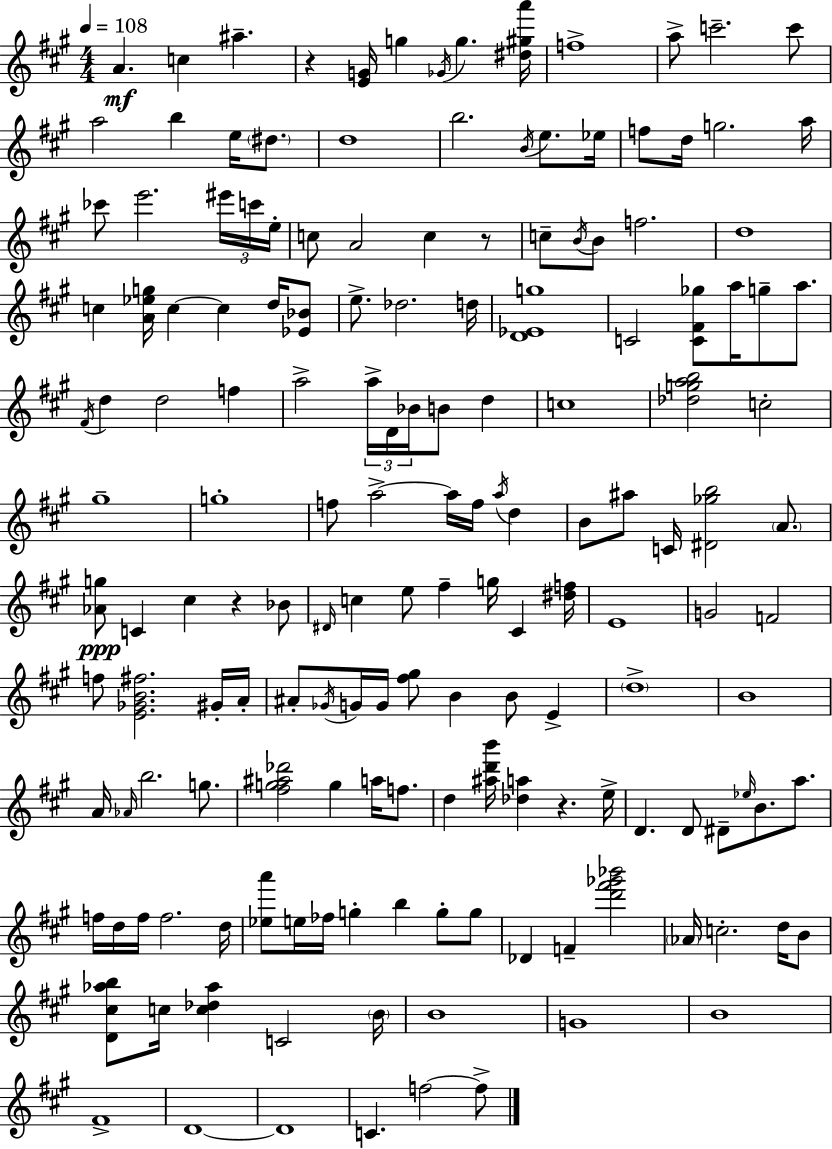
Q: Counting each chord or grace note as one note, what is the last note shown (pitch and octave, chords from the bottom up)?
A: F5